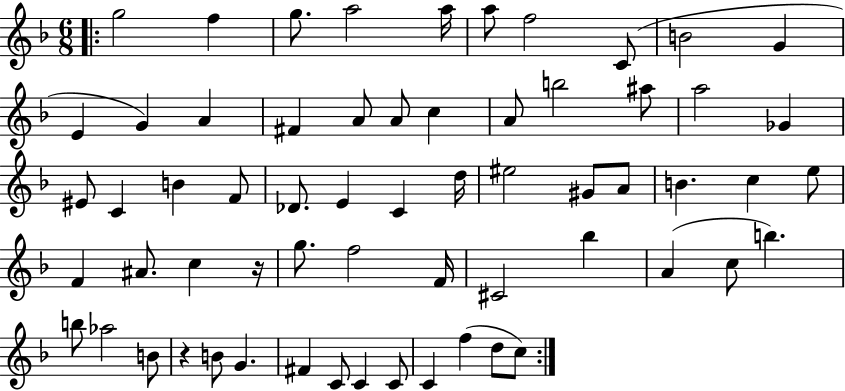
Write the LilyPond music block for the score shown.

{
  \clef treble
  \numericTimeSignature
  \time 6/8
  \key f \major
  \repeat volta 2 { \bar ".|:" g''2 f''4 | g''8. a''2 a''16 | a''8 f''2 c'8( | b'2 g'4 | \break e'4 g'4) a'4 | fis'4 a'8 a'8 c''4 | a'8 b''2 ais''8 | a''2 ges'4 | \break eis'8 c'4 b'4 f'8 | des'8. e'4 c'4 d''16 | eis''2 gis'8 a'8 | b'4. c''4 e''8 | \break f'4 ais'8. c''4 r16 | g''8. f''2 f'16 | cis'2 bes''4 | a'4( c''8 b''4.) | \break b''8 aes''2 b'8 | r4 b'8 g'4. | fis'4 c'8 c'4 c'8 | c'4 f''4( d''8 c''8) | \break }
}